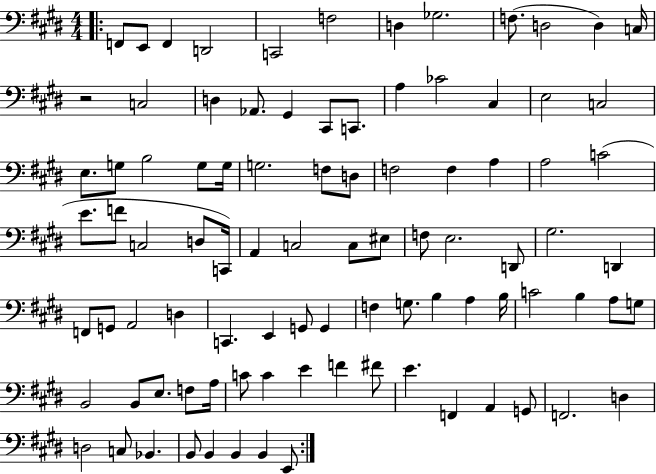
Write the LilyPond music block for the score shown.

{
  \clef bass
  \numericTimeSignature
  \time 4/4
  \key e \major
  \repeat volta 2 { \bar ".|:" f,8 e,8 f,4 d,2 | c,2 f2 | d4 ges2. | f8.( d2 d4) c16 | \break r2 c2 | d4 aes,8. gis,4 cis,8 c,8. | a4 ces'2 cis4 | e2 c2 | \break e8. g8 b2 g8 g16 | g2. f8 d8 | f2 f4 a4 | a2 c'2( | \break e'8. f'8 c2 d8 c,16) | a,4 c2 c8 eis8 | f8 e2. d,8 | gis2. d,4 | \break f,8 g,8 a,2 d4 | c,4. e,4 g,8 g,4 | f4 g8. b4 a4 b16 | c'2 b4 a8 g8 | \break b,2 b,8 e8. f8 a16 | c'8 c'4 e'4 f'4 fis'8 | e'4. f,4 a,4 g,8 | f,2. d4 | \break d2 c8 bes,4. | b,8 b,4 b,4 b,4 e,8 | }
}